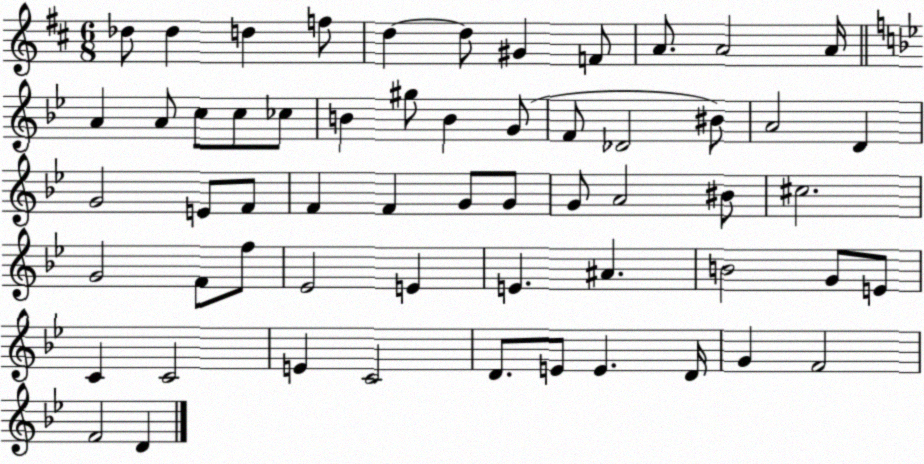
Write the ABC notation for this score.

X:1
T:
M:6/8
L:1/8
K:D
_d _d2 =d2 =f | d2- d ^G2 =F | A3/2 A4 A/2 ||
K:Gm
A2 A c c _c | =B2 ^g =B2 (=G | F _D4 ^B) | A4 D2 |
G4 =E F | F2 F2 G G | G A4 ^B | ^c6 |
G4 F f | E4 =E2 | =E3 ^A3 | =B4 G =E |
C2 C4 | =E2 C4 | D3/2 =E =E3 D/2 | G2 F4 |
F4 D2 |]